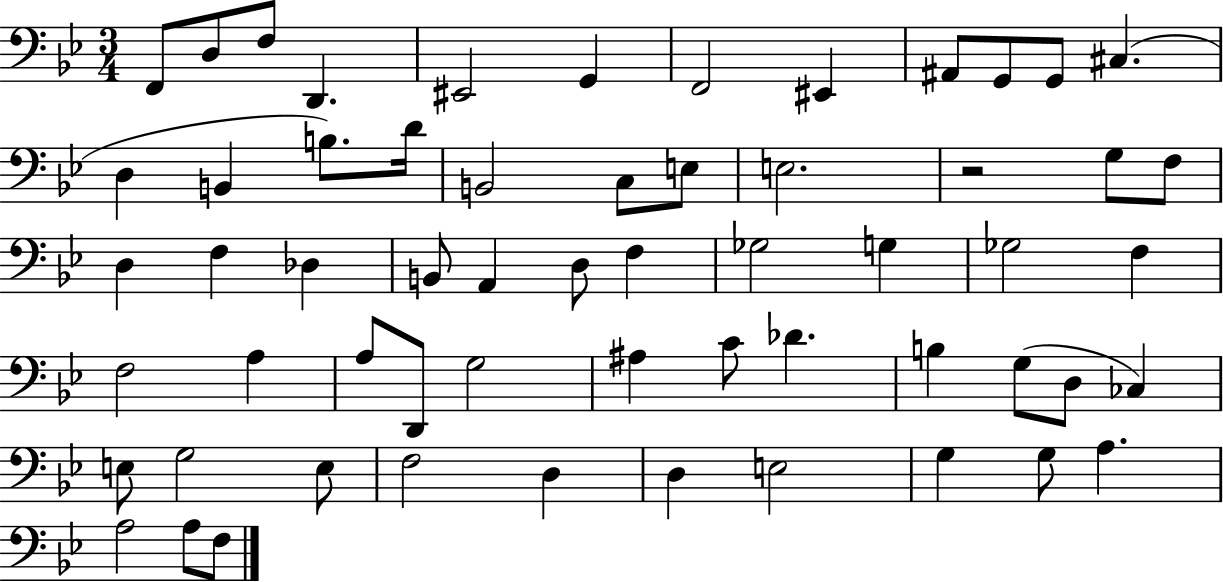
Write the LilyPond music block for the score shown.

{
  \clef bass
  \numericTimeSignature
  \time 3/4
  \key bes \major
  f,8 d8 f8 d,4. | eis,2 g,4 | f,2 eis,4 | ais,8 g,8 g,8 cis4.( | \break d4 b,4 b8.) d'16 | b,2 c8 e8 | e2. | r2 g8 f8 | \break d4 f4 des4 | b,8 a,4 d8 f4 | ges2 g4 | ges2 f4 | \break f2 a4 | a8 d,8 g2 | ais4 c'8 des'4. | b4 g8( d8 ces4) | \break e8 g2 e8 | f2 d4 | d4 e2 | g4 g8 a4. | \break a2 a8 f8 | \bar "|."
}